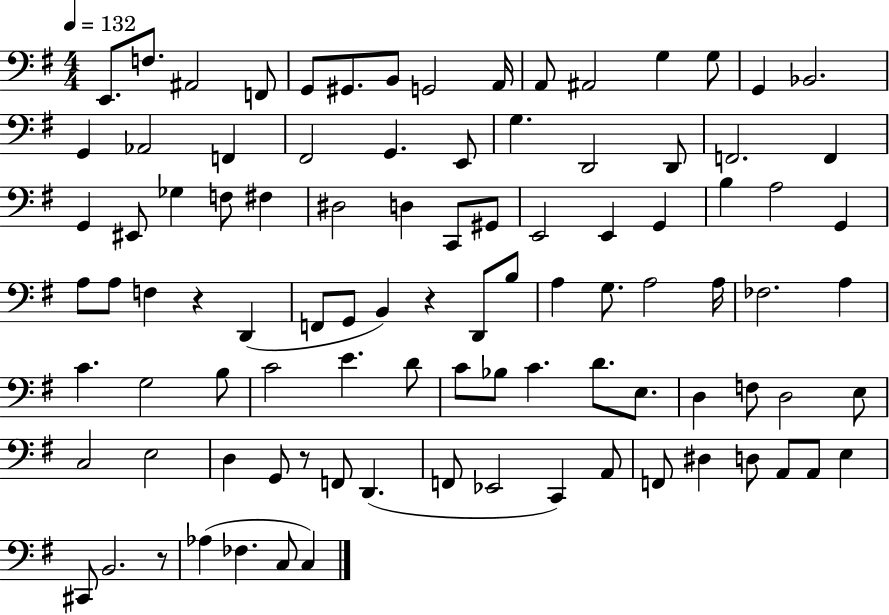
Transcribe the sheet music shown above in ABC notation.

X:1
T:
M:4/4
L:1/8
Q:1/4=132
K:G clef=bass
E,,3/2 =F,3/2 ^A,,4 =F,, | G,, ^G,,3/2 B,, =G,,4 A,,/2 | A,, ^A,,4 G,2 G, | G,,2 _B,,6 |
G,,2 _A,,4 =F,,2 | F,,4 G,,3 E,, | G,3 D,,4 D,, | =F,,6 =F,,2 |
G,,2 ^E,, _G,2 =F, ^F,2 | ^D,4 =D,2 C,, ^G,, | E,,4 E,,2 G,,2 | B,2 A,4 G,,2 |
A, A, =F,2 z2 (D,,2 | =F,, G,, B,,2) z2 D,, B, | A,2 G,3/2 A,4 A,/2 | _F,6 A,2 |
C3 G,4 B, | C4 E3 D | C _B, C3 D3/2 E,3/2 | D,2 =F, D,4 E, |
C,4 E,4 | D,2 G,, z =F,, (D,,3 | =F,, _E,,4 C,,2) A,, | =F,, ^D,2 =D, A,, A,, E,2 |
^C,, B,,6 z | (_A,2 _F,3 C, C,2) |]